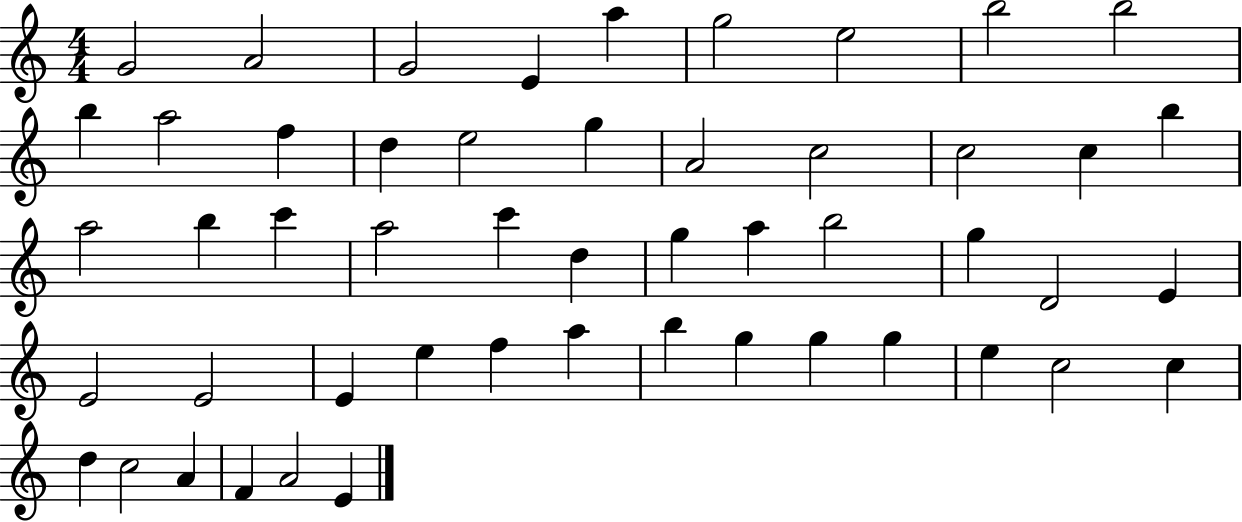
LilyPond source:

{
  \clef treble
  \numericTimeSignature
  \time 4/4
  \key c \major
  g'2 a'2 | g'2 e'4 a''4 | g''2 e''2 | b''2 b''2 | \break b''4 a''2 f''4 | d''4 e''2 g''4 | a'2 c''2 | c''2 c''4 b''4 | \break a''2 b''4 c'''4 | a''2 c'''4 d''4 | g''4 a''4 b''2 | g''4 d'2 e'4 | \break e'2 e'2 | e'4 e''4 f''4 a''4 | b''4 g''4 g''4 g''4 | e''4 c''2 c''4 | \break d''4 c''2 a'4 | f'4 a'2 e'4 | \bar "|."
}